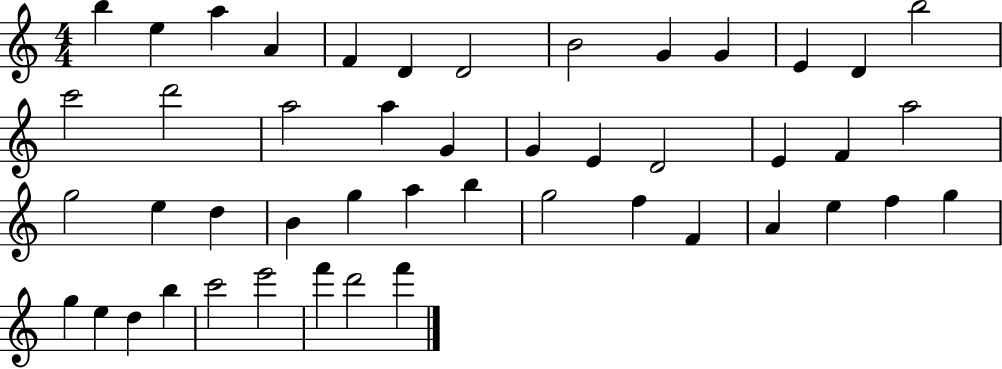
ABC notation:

X:1
T:
M:4/4
L:1/8
K:C
b2 e2 a2 A2 | F2 D2 D4 | B4 G2 G2 | E2 D2 b4 |
c'4 d'4 | a4 a2 G2 | G2 E2 D4 | E2 F2 a4 |
g4 e2 d2 | B2 g2 a2 b2 | g4 f2 F2 | A2 e2 f2 g2 |
g2 e2 d2 b2 | c'4 e'4 | f'2 d'4 f'2 |]